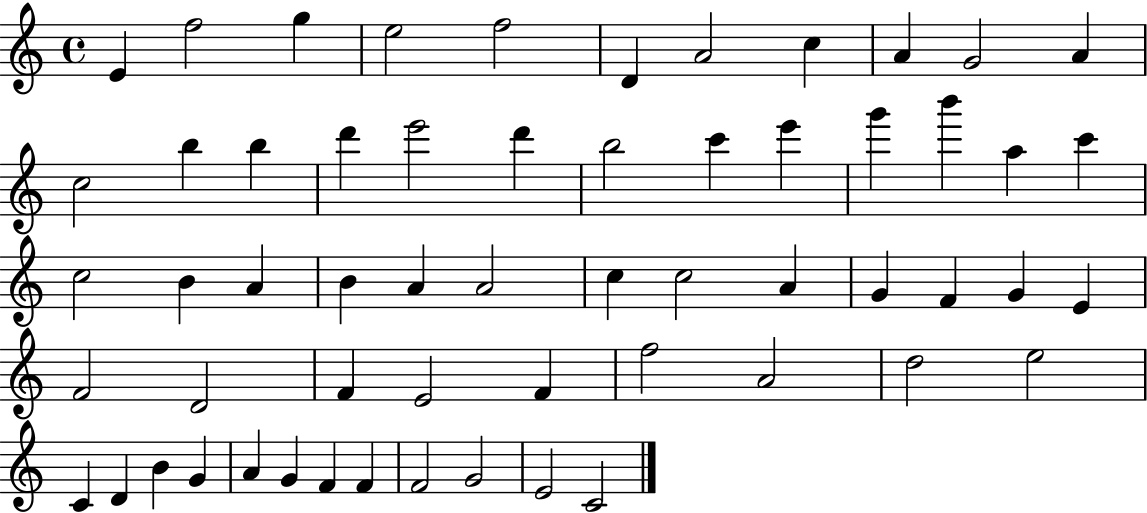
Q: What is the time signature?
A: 4/4